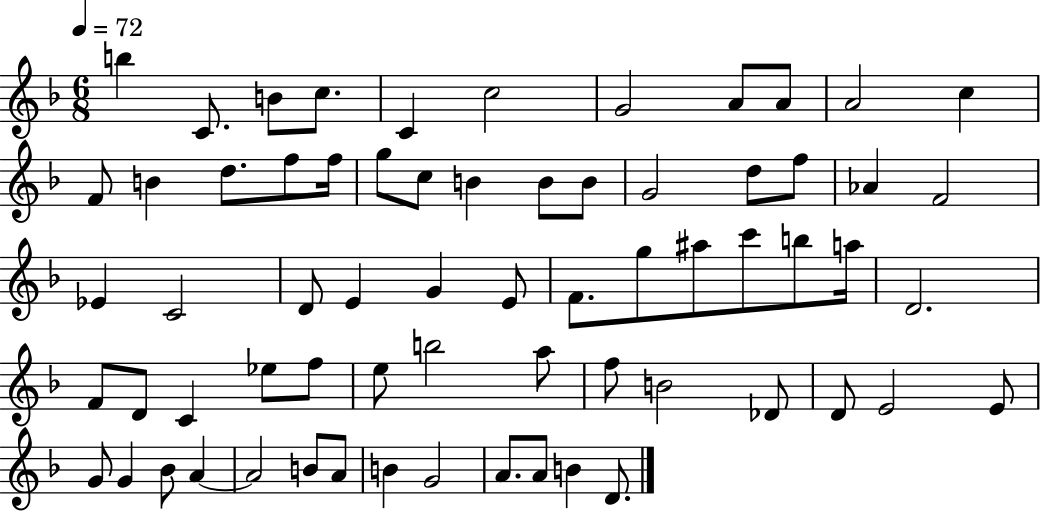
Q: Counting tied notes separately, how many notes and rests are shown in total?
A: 66